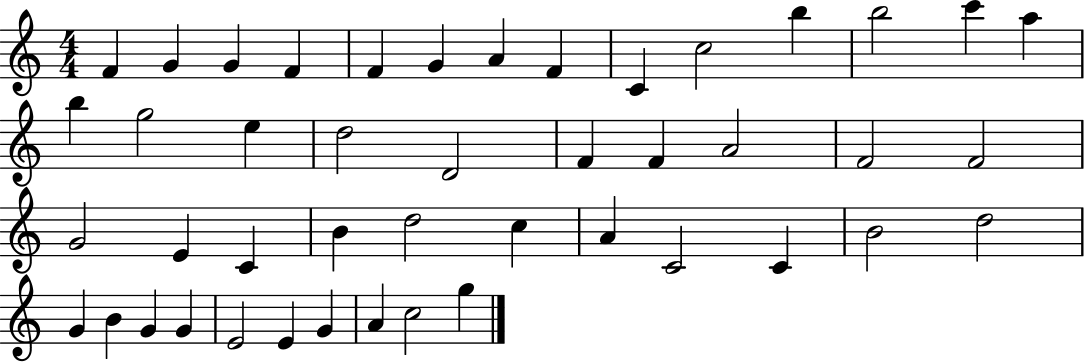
{
  \clef treble
  \numericTimeSignature
  \time 4/4
  \key c \major
  f'4 g'4 g'4 f'4 | f'4 g'4 a'4 f'4 | c'4 c''2 b''4 | b''2 c'''4 a''4 | \break b''4 g''2 e''4 | d''2 d'2 | f'4 f'4 a'2 | f'2 f'2 | \break g'2 e'4 c'4 | b'4 d''2 c''4 | a'4 c'2 c'4 | b'2 d''2 | \break g'4 b'4 g'4 g'4 | e'2 e'4 g'4 | a'4 c''2 g''4 | \bar "|."
}